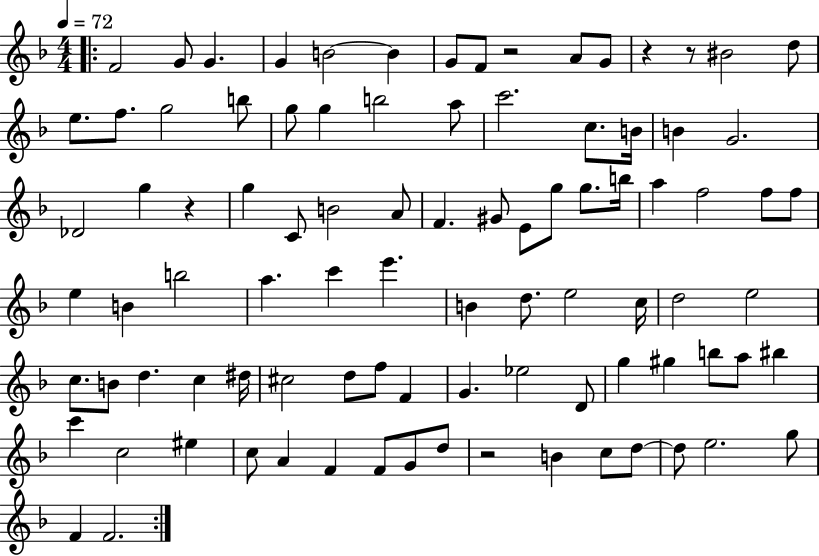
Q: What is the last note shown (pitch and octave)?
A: F4